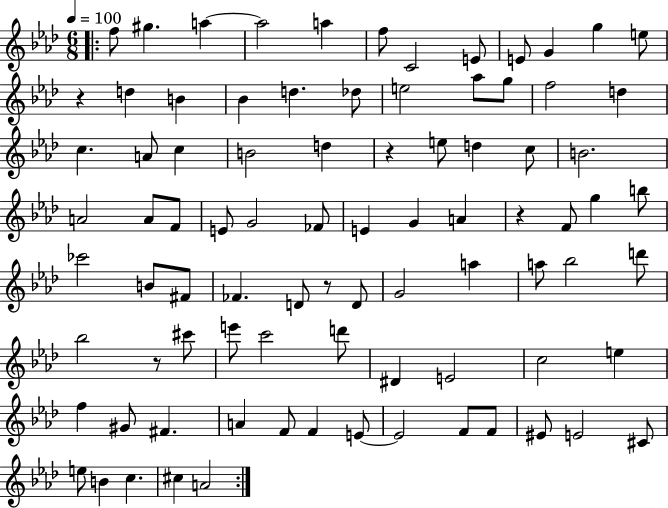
F5/e G#5/q. A5/q A5/h A5/q F5/e C4/h E4/e E4/e G4/q G5/q E5/e R/q D5/q B4/q Bb4/q D5/q. Db5/e E5/h Ab5/e G5/e F5/h D5/q C5/q. A4/e C5/q B4/h D5/q R/q E5/e D5/q C5/e B4/h. A4/h A4/e F4/e E4/e G4/h Fb4/e E4/q G4/q A4/q R/q F4/e G5/q B5/e Cb6/h B4/e F#4/e Fb4/q. D4/e R/e D4/e G4/h A5/q A5/e Bb5/h D6/e Bb5/h R/e C#6/e E6/e C6/h D6/e D#4/q E4/h C5/h E5/q F5/q G#4/e F#4/q. A4/q F4/e F4/q E4/e E4/h F4/e F4/e E#4/e E4/h C#4/e E5/e B4/q C5/q. C#5/q A4/h